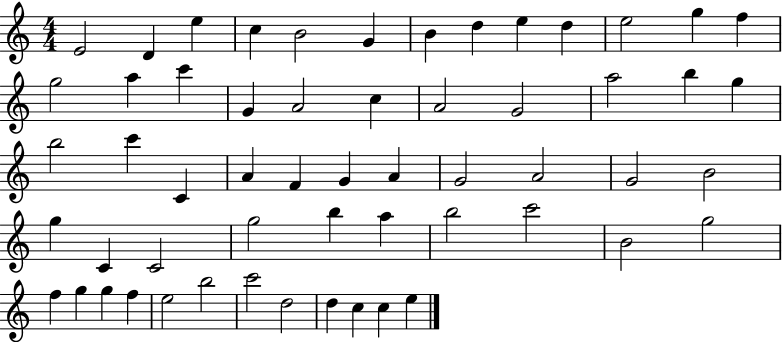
E4/h D4/q E5/q C5/q B4/h G4/q B4/q D5/q E5/q D5/q E5/h G5/q F5/q G5/h A5/q C6/q G4/q A4/h C5/q A4/h G4/h A5/h B5/q G5/q B5/h C6/q C4/q A4/q F4/q G4/q A4/q G4/h A4/h G4/h B4/h G5/q C4/q C4/h G5/h B5/q A5/q B5/h C6/h B4/h G5/h F5/q G5/q G5/q F5/q E5/h B5/h C6/h D5/h D5/q C5/q C5/q E5/q